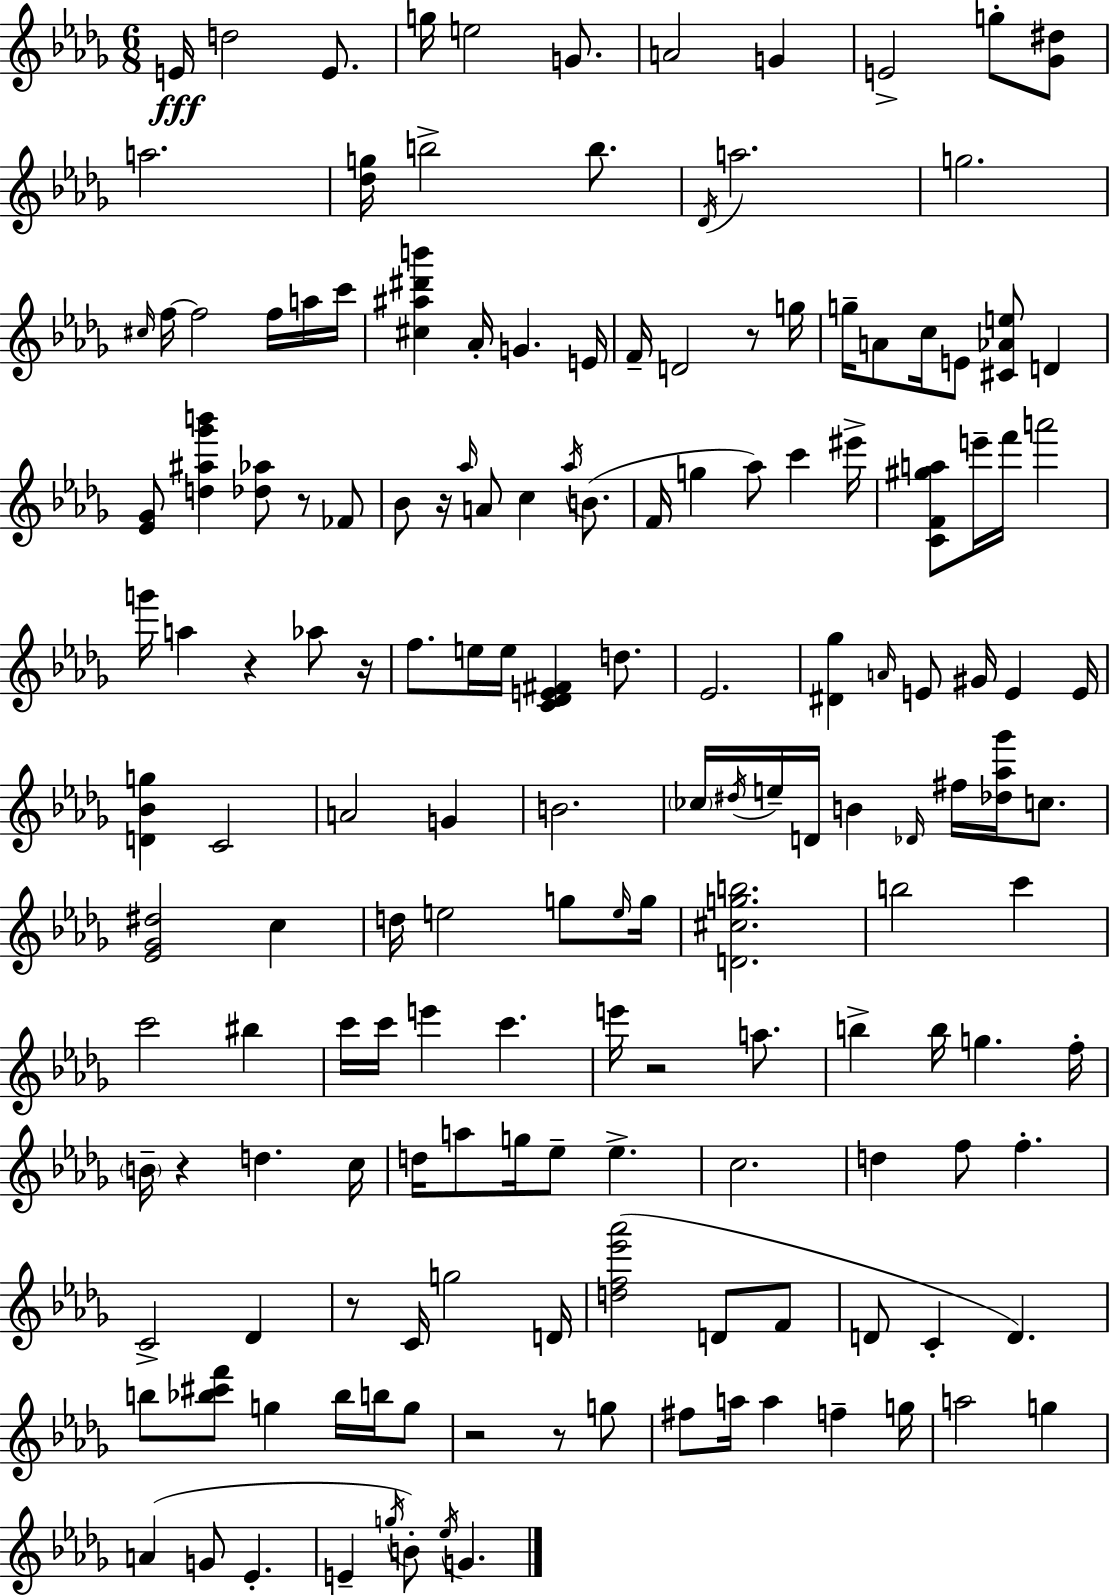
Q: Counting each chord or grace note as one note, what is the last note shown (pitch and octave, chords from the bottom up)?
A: G4